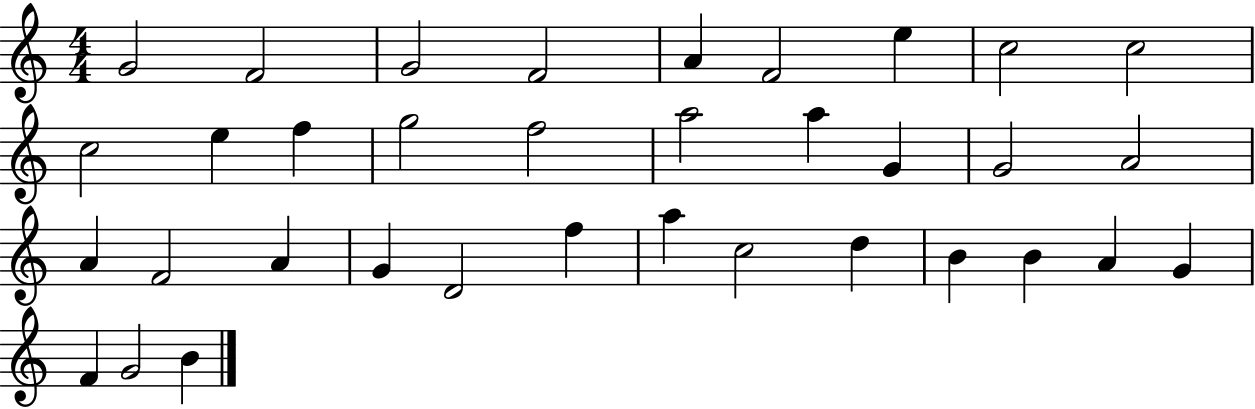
{
  \clef treble
  \numericTimeSignature
  \time 4/4
  \key c \major
  g'2 f'2 | g'2 f'2 | a'4 f'2 e''4 | c''2 c''2 | \break c''2 e''4 f''4 | g''2 f''2 | a''2 a''4 g'4 | g'2 a'2 | \break a'4 f'2 a'4 | g'4 d'2 f''4 | a''4 c''2 d''4 | b'4 b'4 a'4 g'4 | \break f'4 g'2 b'4 | \bar "|."
}